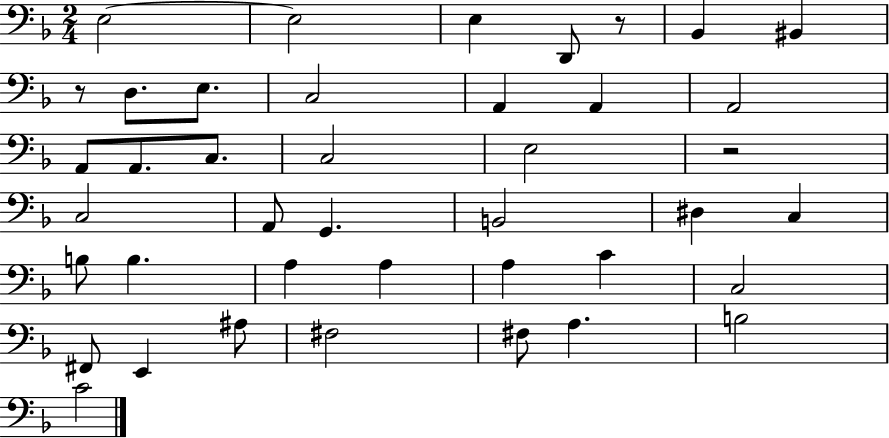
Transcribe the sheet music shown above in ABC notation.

X:1
T:
M:2/4
L:1/8
K:F clef=bass
E,4- | E,4 | E,2 D,, z | B,,2 ^B,,2 |
z D,3/2 E,3/2 | C,4 | A,,2 A,,2 | A,,4 |
A,, A,,3/2 C,3/2 | C,4 | E,4 | z4 |
C,4 | A,, G,,3 | =B,,4 | ^D,2 C,2 |
=B, =B,3 | A,2 A,2 | A,2 C2 | C,4 |
^F,, E,,2 ^A, | ^F,4 | ^F, A,3 | =B,4 |
C4 |]